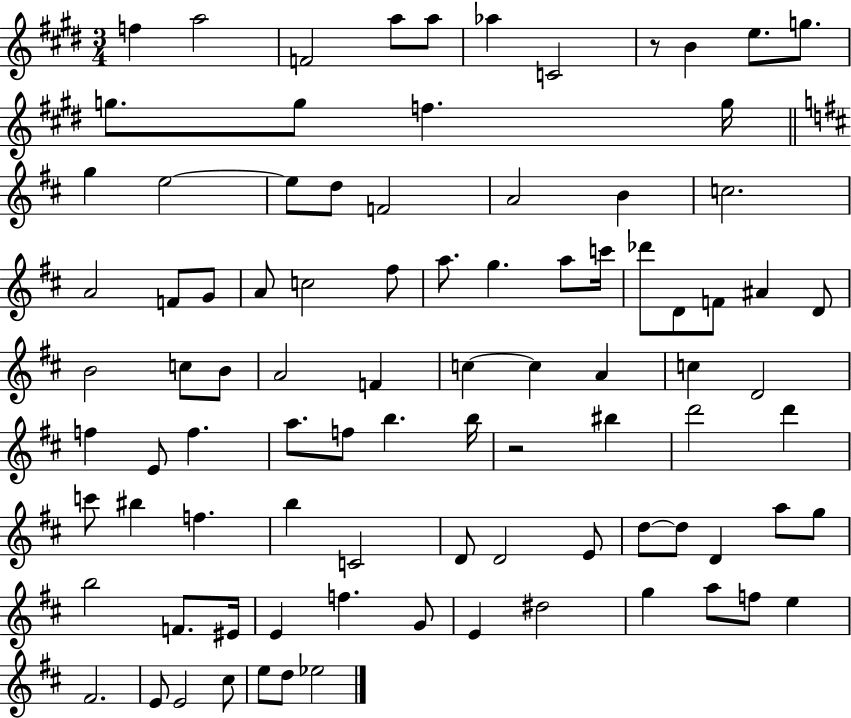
X:1
T:
M:3/4
L:1/8
K:E
=f2 a4 | =F4 a a | _a2 =C4 | z B2 e3/2 =g3/2 |
=g3/2 =g =f3 =g/2 ||
K:D
g2 e4- | e d =F4 | A4 B2 | =c6 |
A4 =F G | A =c4 f | a3/2 g3 a =c'/2 | _d' =D =F ^A2 =D |
B4 =c B | A4 =F2 | =c2- =c2 A2 | =c2 D4 |
=f2 E =f3 | a3/2 =f b3 b/2 | z4 ^b2 | d'4 d'2 |
=c' ^b2 =f3 | b2 =C4 | D D4 E | d- d D2 a g |
b4 =F3/2 ^E/2 | E2 =f3 G | E2 ^d4 | g2 a =f e2 |
F6 | E E4 c | e d _e4 |]